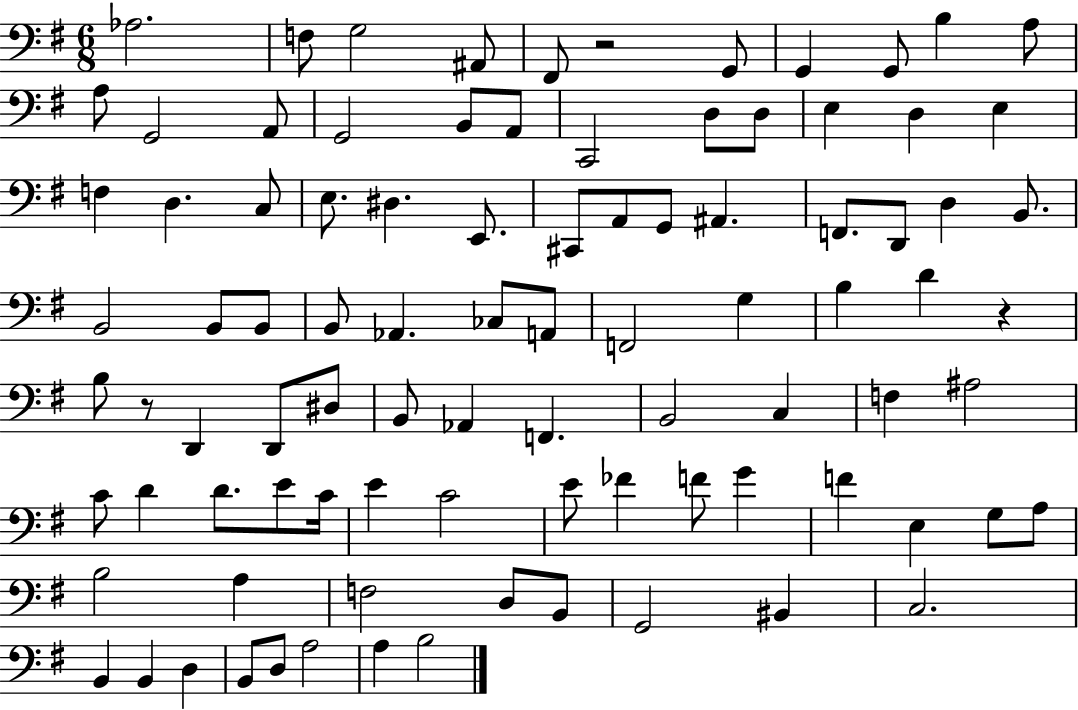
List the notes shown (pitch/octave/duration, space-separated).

Ab3/h. F3/e G3/h A#2/e F#2/e R/h G2/e G2/q G2/e B3/q A3/e A3/e G2/h A2/e G2/h B2/e A2/e C2/h D3/e D3/e E3/q D3/q E3/q F3/q D3/q. C3/e E3/e. D#3/q. E2/e. C#2/e A2/e G2/e A#2/q. F2/e. D2/e D3/q B2/e. B2/h B2/e B2/e B2/e Ab2/q. Cb3/e A2/e F2/h G3/q B3/q D4/q R/q B3/e R/e D2/q D2/e D#3/e B2/e Ab2/q F2/q. B2/h C3/q F3/q A#3/h C4/e D4/q D4/e. E4/e C4/s E4/q C4/h E4/e Fb4/q F4/e G4/q F4/q E3/q G3/e A3/e B3/h A3/q F3/h D3/e B2/e G2/h B#2/q C3/h. B2/q B2/q D3/q B2/e D3/e A3/h A3/q B3/h